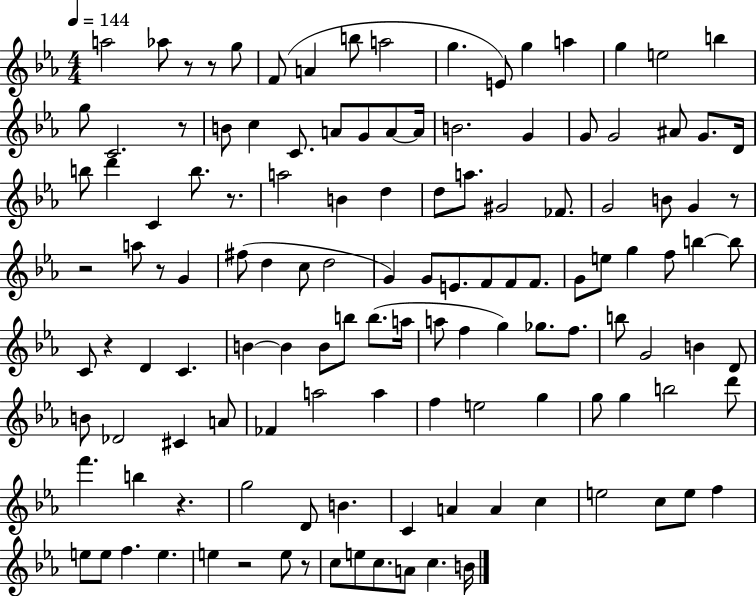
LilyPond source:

{
  \clef treble
  \numericTimeSignature
  \time 4/4
  \key ees \major
  \tempo 4 = 144
  a''2 aes''8 r8 r8 g''8 | f'8( a'4 b''8 a''2 | g''4. e'8) g''4 a''4 | g''4 e''2 b''4 | \break g''8 c'2. r8 | b'8 c''4 c'8. a'8 g'8 a'8~ a'16 | b'2. g'4 | g'8 g'2 ais'8 g'8. d'16 | \break b''8 d'''4 c'4 b''8. r8. | a''2 b'4 d''4 | d''8 a''8. gis'2 fes'8. | g'2 b'8 g'4 r8 | \break r2 a''8 r8 g'4 | fis''8( d''4 c''8 d''2 | g'4) g'8 e'8. f'8 f'8 f'8. | g'8 e''8 g''4 f''8 b''4~ b''8 | \break c'8 r4 d'4 c'4. | b'4~ b'4 b'8 b''8 b''8.( a''16 | a''8 f''4 g''4) ges''8. f''8. | b''8 g'2 b'4 d'8 | \break b'8 des'2 cis'4 a'8 | fes'4 a''2 a''4 | f''4 e''2 g''4 | g''8 g''4 b''2 d'''8 | \break f'''4. b''4 r4. | g''2 d'8 b'4. | c'4 a'4 a'4 c''4 | e''2 c''8 e''8 f''4 | \break e''8 e''8 f''4. e''4. | e''4 r2 e''8 r8 | c''8 e''8 c''8. a'8 c''4. b'16 | \bar "|."
}